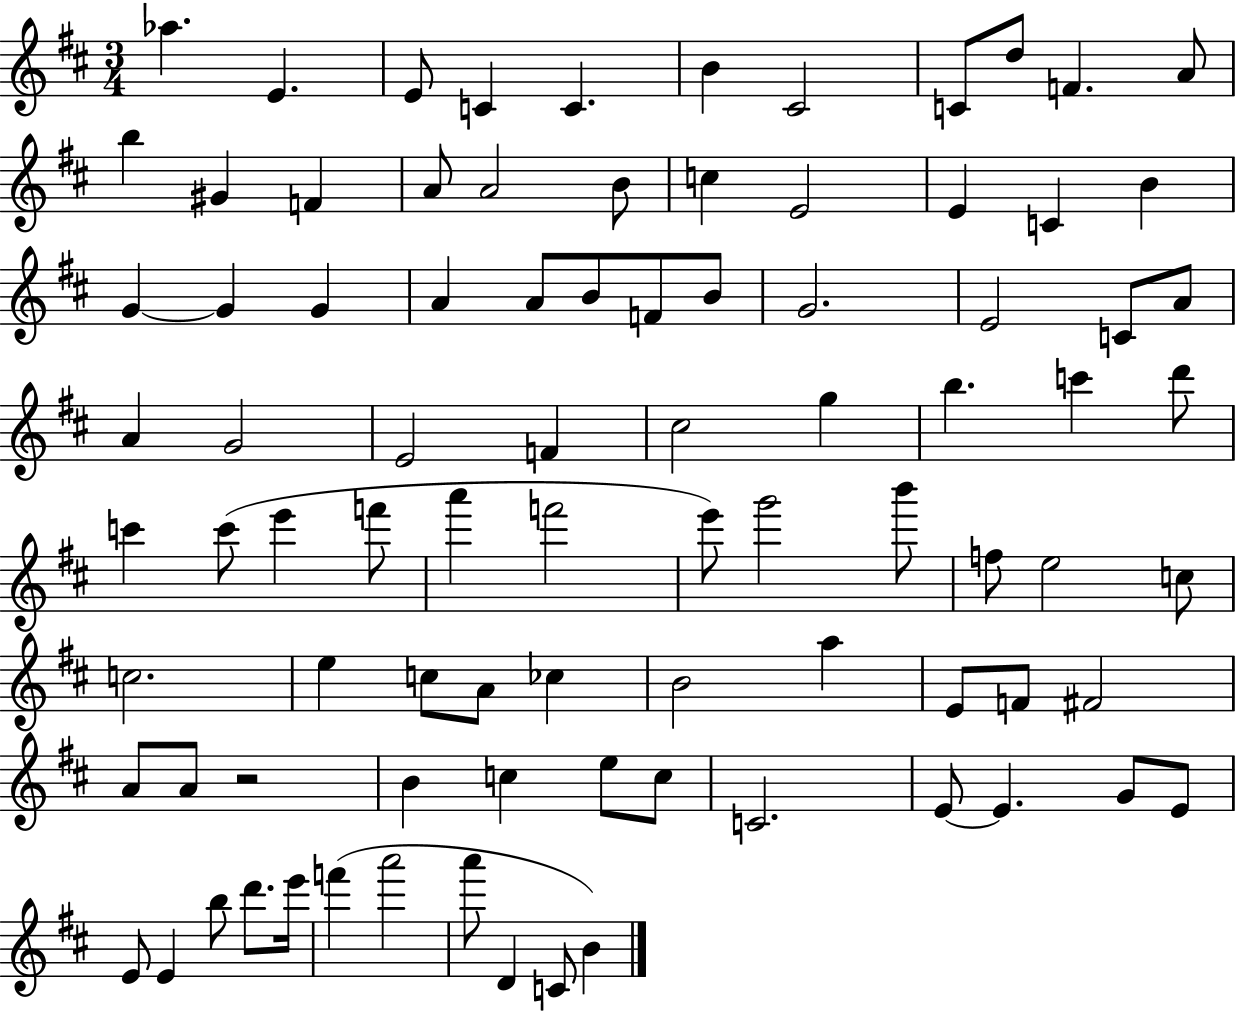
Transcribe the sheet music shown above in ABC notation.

X:1
T:
M:3/4
L:1/8
K:D
_a3 E3 | E =C2 =C3 | B2 C4 | =C d =F3 A |
b2 ^G2 =F2 | A A4 B | =c2 E4 | E2 =C2 B2 |
G2- G2 G2 | A2 A B =F B | G6 | E4 =C A |
A2 G4 | E4 =F2 | c4 g2 | b3 =c'2 d' |
=c'2 (=c' e'2 =f' | a'2 =f'4 | e') g'4 b' | =f e4 =c |
=c6 | e2 =c A _c2 | B4 a2 | E =F ^F4 |
A A z4 | B2 =c2 e =c | =C6 | E- E3 G E |
E E2 b d'3/2 e'/2 | (=f'2 a'4 | a' D2 =C B2) |]